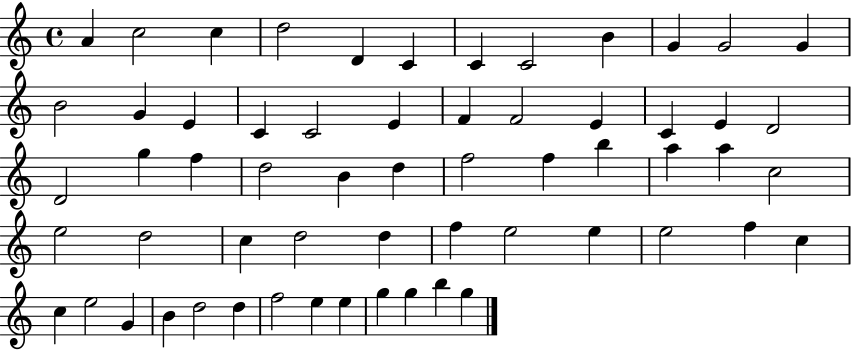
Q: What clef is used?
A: treble